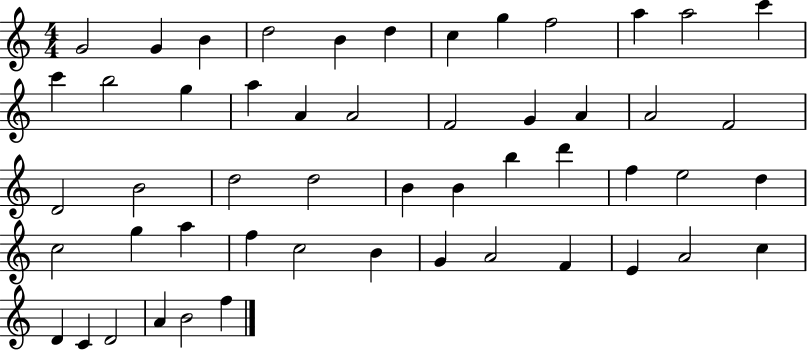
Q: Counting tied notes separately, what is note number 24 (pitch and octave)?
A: D4